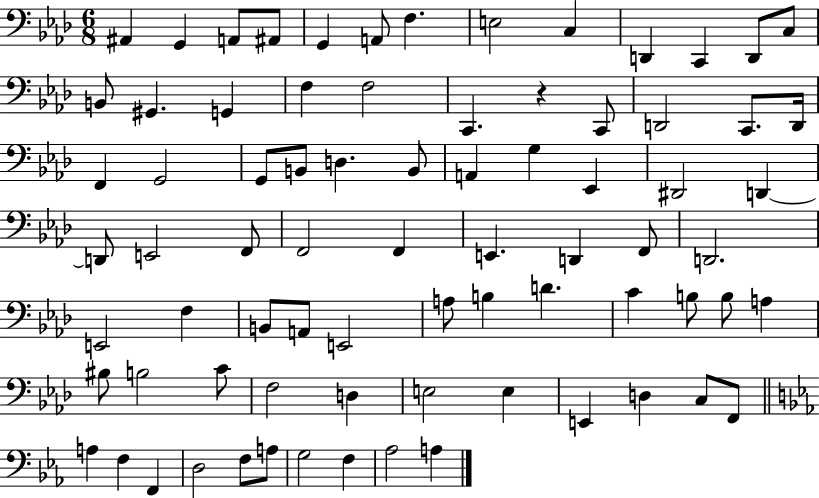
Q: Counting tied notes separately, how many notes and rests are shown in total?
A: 77